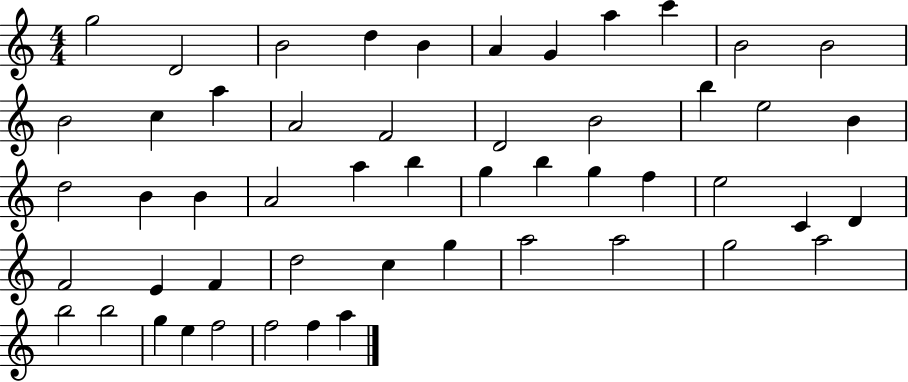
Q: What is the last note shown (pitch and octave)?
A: A5